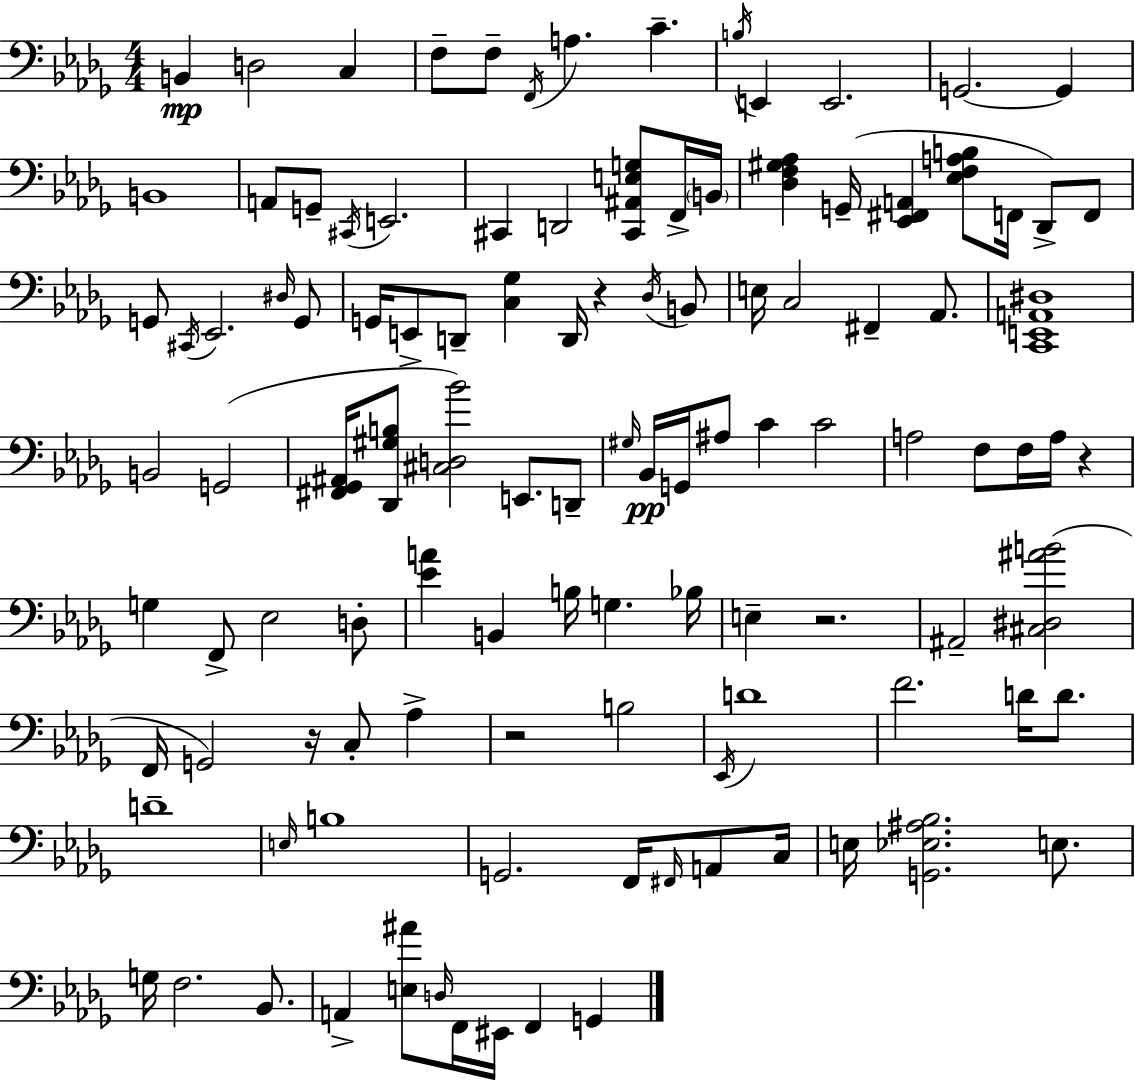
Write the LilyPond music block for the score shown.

{
  \clef bass
  \numericTimeSignature
  \time 4/4
  \key bes \minor
  b,4\mp d2 c4 | f8-- f8-- \acciaccatura { f,16 } a4. c'4.-- | \acciaccatura { b16 } e,4 e,2. | g,2.~ g,4 | \break b,1 | a,8 g,8-- \acciaccatura { cis,16 } e,2. | cis,4 d,2 <cis, ais, e g>8 f,16-> \parenthesize b,16 | <des f gis aes>4 g,16--( <ees, fis, a,>4 <ees f a b>8 f,16 des,8->) f,8 | \break g,8 \acciaccatura { cis,16 } ees,2. \grace { dis16 } g,8 | g,16 e,8-> d,8-- <c ges>4 d,16 r4 \acciaccatura { des16 } b,8 | e16 c2 fis,4-- aes,8. | <c, e, a, dis>1 | \break b,2 g,2( | <fis, ges, ais,>16 <des, gis b>8 <cis d bes'>2) e,8. d,8-- | \grace { gis16 } bes,16\pp g,16 ais8 c'4 c'2 | a2 f8 f16 a16 r4 | \break g4 f,8-> ees2 d8-. | <ees' a'>4 b,4 b16 g4. bes16 | e4-- r2. | ais,2-- <cis dis ais' b'>2( | \break f,16 g,2) r16 c8-. aes4-> | r2 b2 | \acciaccatura { ees,16 } d'1 | f'2. d'16 d'8. | \break d'1-- | \grace { e16 } b1 | g,2. f,16 \grace { fis,16 } a,8 c16 | e16 <g, ees ais bes>2. e8. | \break g16 f2. bes,8. | a,4-> <e ais'>8 \grace { d16 } f,16 eis,16 f,4 g,4 | \bar "|."
}